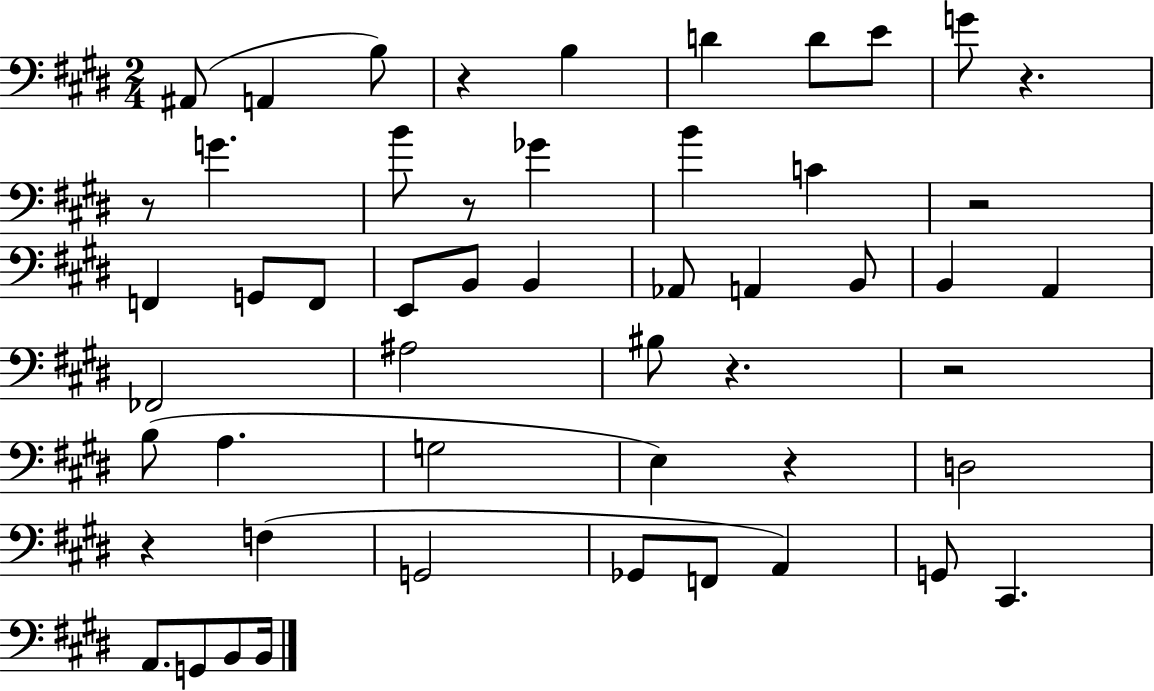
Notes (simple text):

A#2/e A2/q B3/e R/q B3/q D4/q D4/e E4/e G4/e R/q. R/e G4/q. B4/e R/e Gb4/q B4/q C4/q R/h F2/q G2/e F2/e E2/e B2/e B2/q Ab2/e A2/q B2/e B2/q A2/q Fb2/h A#3/h B#3/e R/q. R/h B3/e A3/q. G3/h E3/q R/q D3/h R/q F3/q G2/h Gb2/e F2/e A2/q G2/e C#2/q. A2/e. G2/e B2/e B2/s